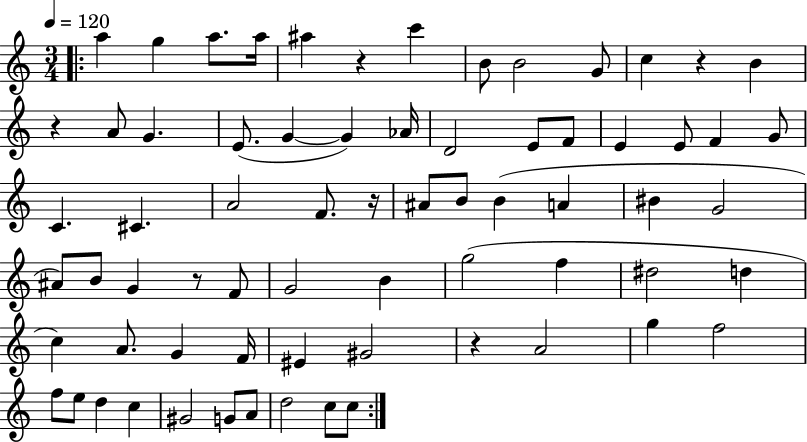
X:1
T:
M:3/4
L:1/8
Q:1/4=120
K:C
|: a2 g2 a3/2 a/2 | ^a2 z2 c'2 | B B4 G | c2 z2 B2 |
z2 A G3 | (E3/2 G2- G2) _A/2 | D4 E F | E2 E F2 G |
C3 ^C3 | A4 F3/2 z/2 | ^A B (B2 =A2 | ^B2 G4 |
^A) B G2 z F | G4 B2 | (g4 f2 | ^d4 =d2 |
c2) A3/2 G2 F/2 | ^E2 ^G4 | z2 A4 | g2 f4 |
f e d2 c2 | ^G4 =G A | d4 c c :|